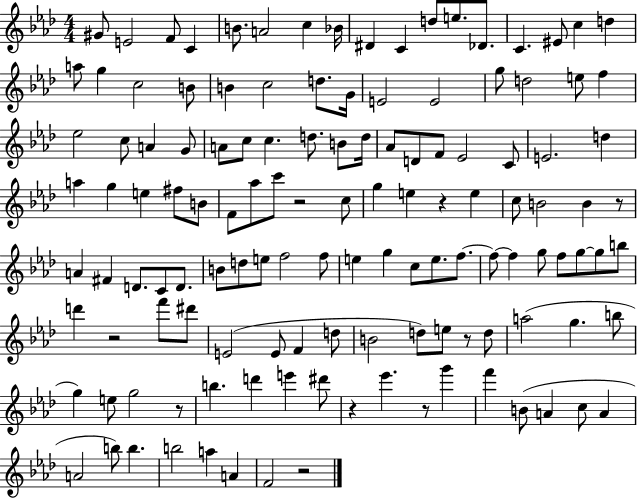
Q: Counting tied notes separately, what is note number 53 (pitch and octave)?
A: B4